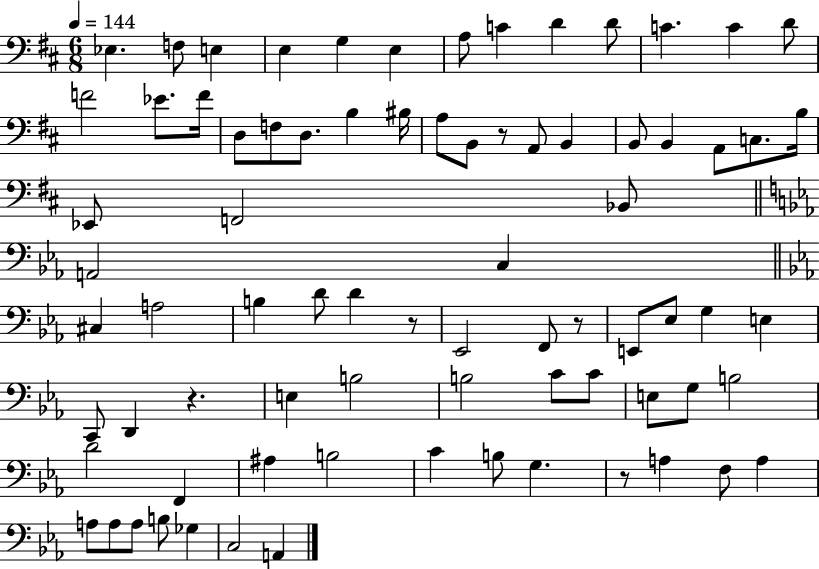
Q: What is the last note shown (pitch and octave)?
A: A2